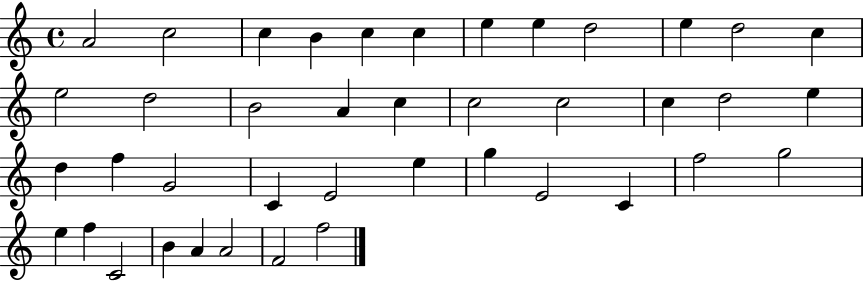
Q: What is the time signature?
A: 4/4